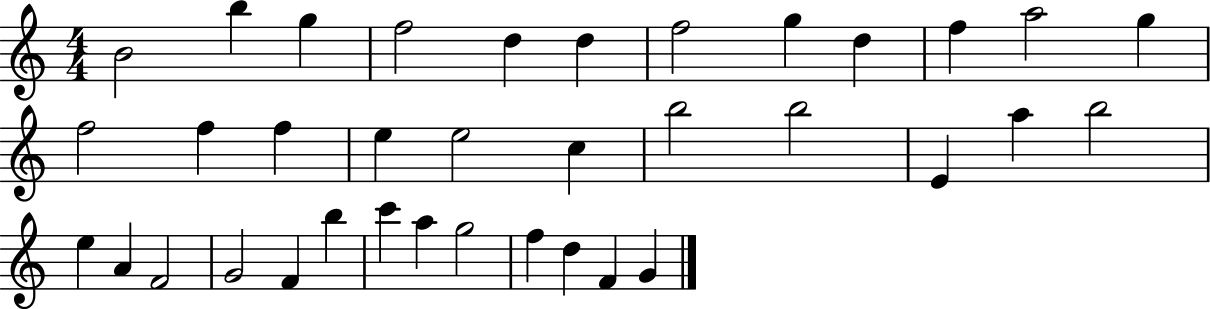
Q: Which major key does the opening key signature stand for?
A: C major